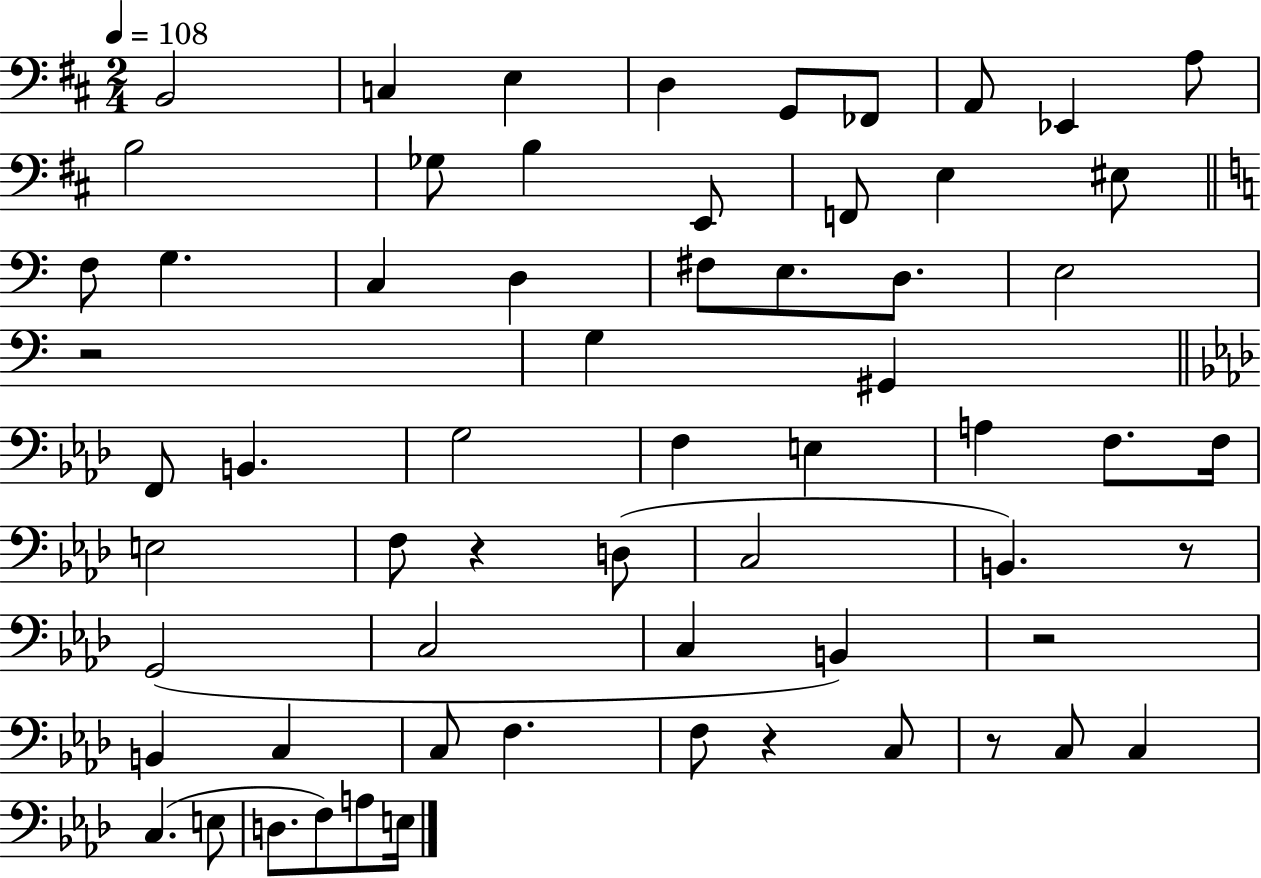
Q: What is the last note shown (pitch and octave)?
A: E3